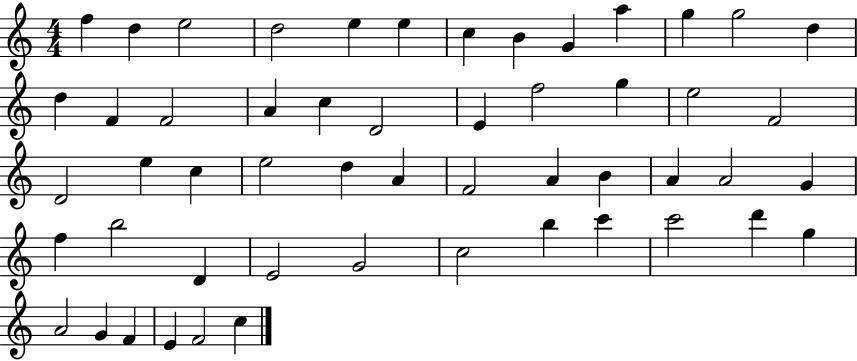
F5/q D5/q E5/h D5/h E5/q E5/q C5/q B4/q G4/q A5/q G5/q G5/h D5/q D5/q F4/q F4/h A4/q C5/q D4/h E4/q F5/h G5/q E5/h F4/h D4/h E5/q C5/q E5/h D5/q A4/q F4/h A4/q B4/q A4/q A4/h G4/q F5/q B5/h D4/q E4/h G4/h C5/h B5/q C6/q C6/h D6/q G5/q A4/h G4/q F4/q E4/q F4/h C5/q